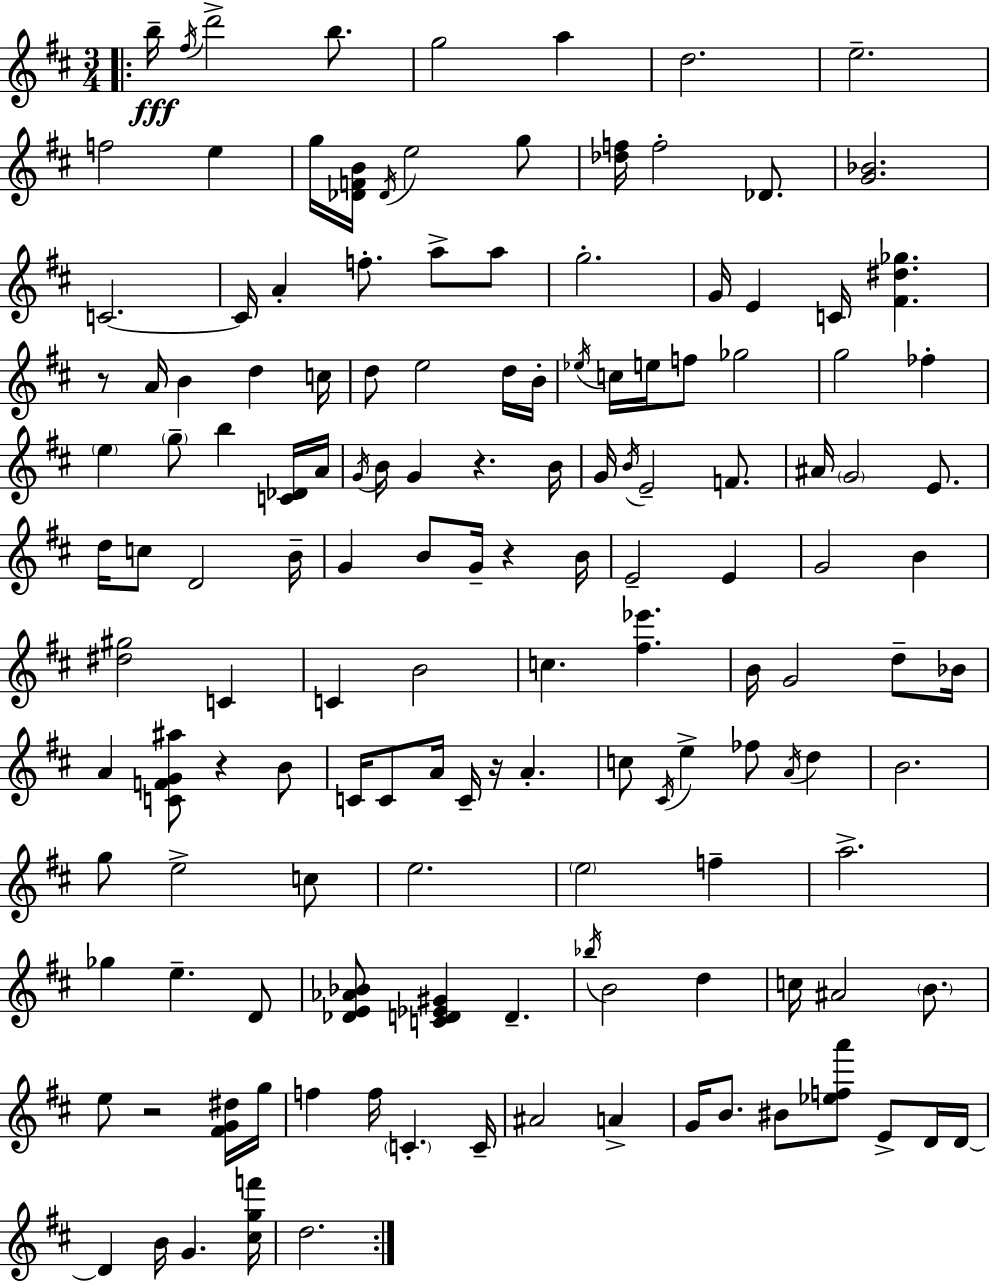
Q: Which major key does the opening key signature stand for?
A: D major